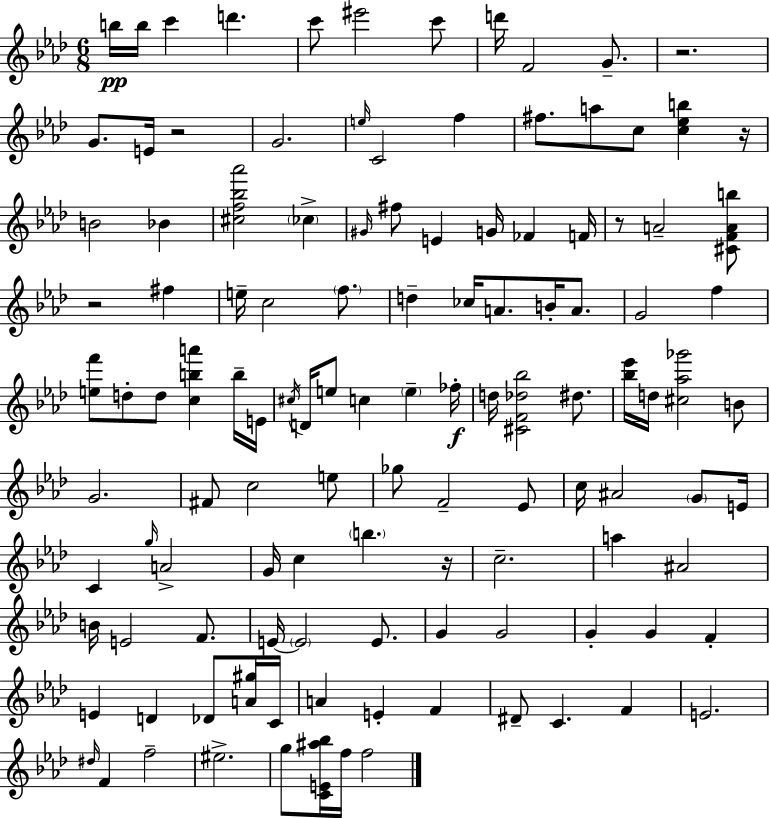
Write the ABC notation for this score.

X:1
T:
M:6/8
L:1/8
K:Fm
!pp!=b/2 =b/2 c'2 =d'3 | c' ^e'4 c' | =d'/2 F4 !tenuto!G3/2 | z6 |
G3/2 =E/2 z4 | G6 | {=e/2} C4 f2 | ^f3/2 =a c [ce=b]2 z/2 |
=B4 _B2 | [^cfba']4 !accent!_c2 | {^G/2} ^f =E2 =G/2 _F2 =F/2 | z !tenuto!=A4 [^CF=A=b] |
z4 ^f2 | !tenuto!=e/2 c4 f3/2 | !tenuto!=d2 _c/2 =A3/2 .=B/2 =A3/2 | G4 f2 |
[=ef'] .=d =d [c=b=a']2 !tenuto!=b/2 =E/2 | {/^c/2} =D/2 =e =c2 !tenuto!=e2 !f!._f/2 | =d/2 [^CF_db]4 ^d3/2 | [be']/2 =d/2 [^ca_g']4 =B |
G6 | ^F c4 =e | _g !tenuto!F4 E | c/2 ^A4 G =E/2 |
C2 {g/2} !accent!=A4 | G/2 c2 =b3 z/2 | !tenuto!c6 | =a2 ^A4 |
=B/2 =E4 F3/2 | =E/2- =E4 =E3/2 | G2 G4 | .G2 G2 .F2 |
=E2 =D2 _D [=A^g]/2 C/2 | =A2 .=E2 F2 | !tenuto!^D C3 F2 | =E6 |
{^d/2} F2 !tenuto!f4 | !accent!^e6 | g [C=E^ab]/2 f/2 f4 |]